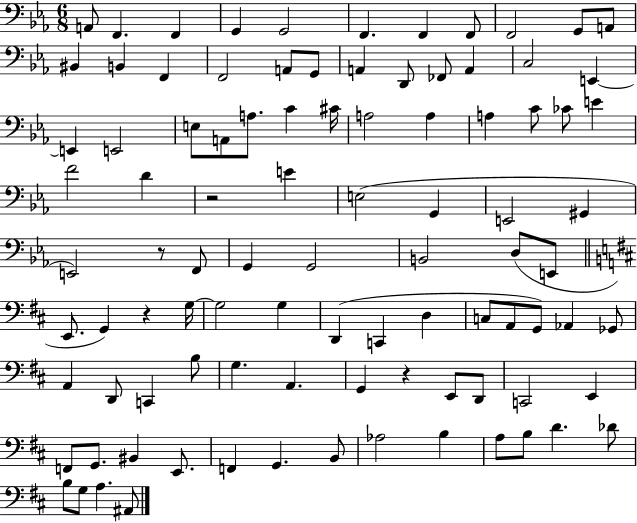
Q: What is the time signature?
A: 6/8